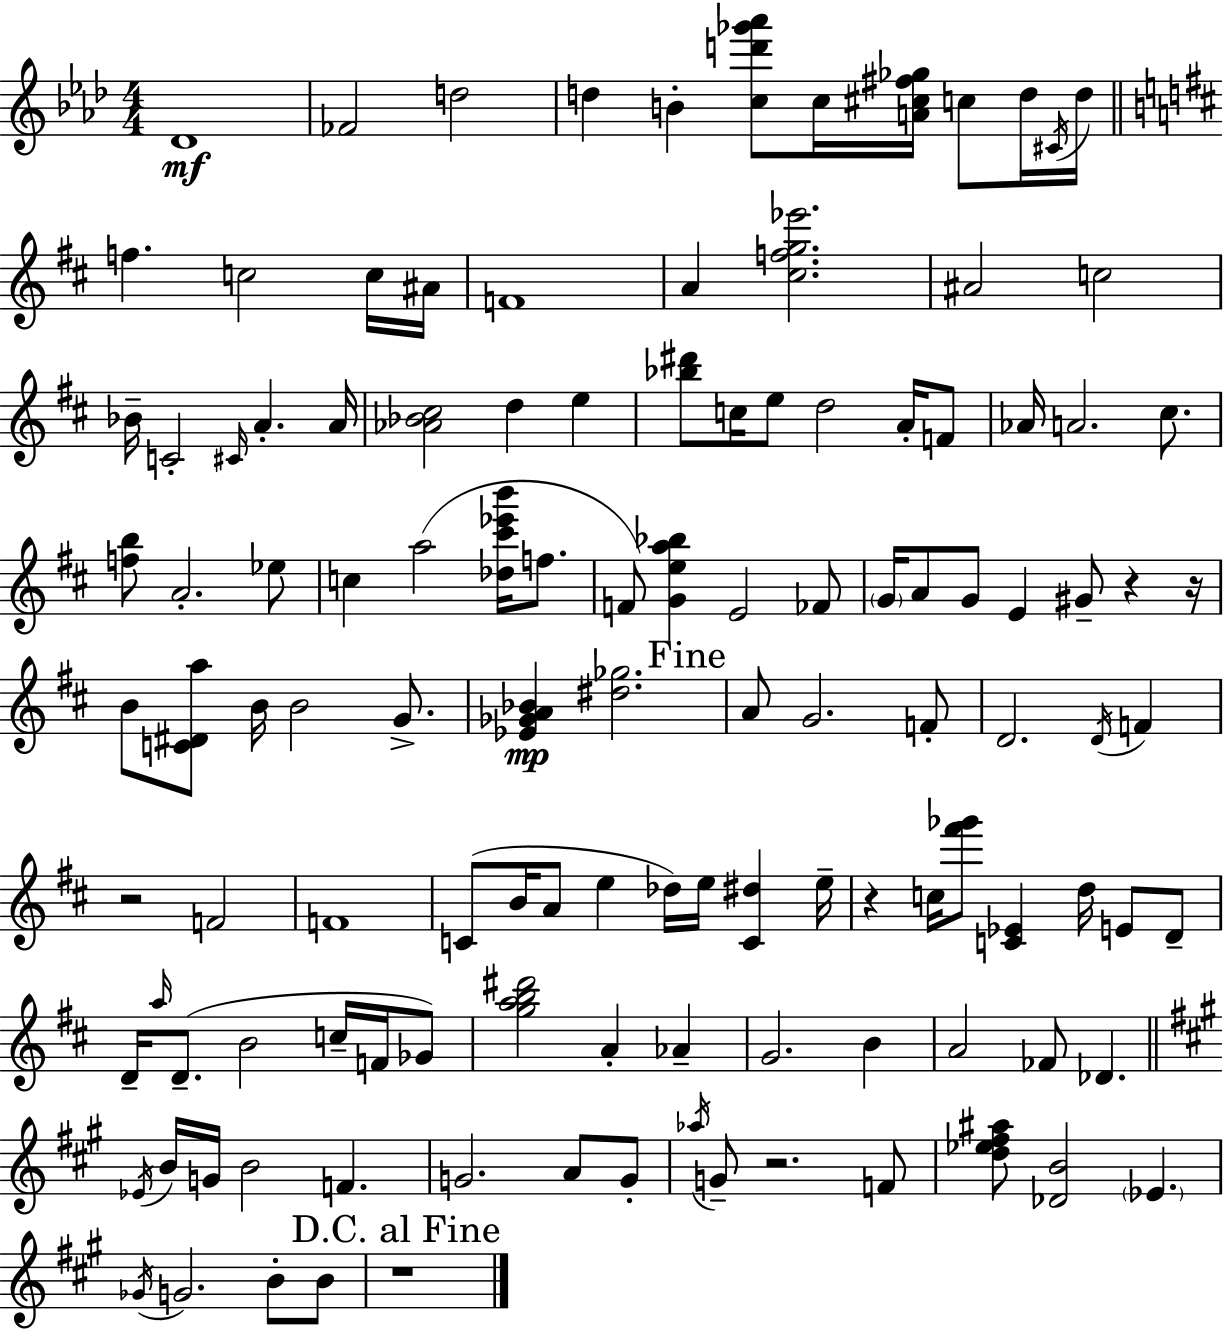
X:1
T:
M:4/4
L:1/8
K:Ab
!mf!D8 | _F4 =d4 | =d2 .=B2 [c=d'_g'a'] c/2 [=A^c^f_g]/2 =c =d/2 {/^C/2} =d/2 ||
K:Bm
=f3 =c4 =c/2 ^A/2 | =F8 | A2 [c=fg_e']6 | ^A4 =c4 |
!tenuto!_B/2 .=C4 {^C/2} .A3 A/2 | [_A_Bc]4 d2 e2 | [_b^d'] =c/2 e =d4 .A/2 =F | _A/2 =A6 c3/2 |
[=fb] .A6 _e | =c2 (a4 [_d^c'_e'b']/2 =f3/2 | =F) [Gea_b]2 E4 _F | G/2 A G E2 !tenuto!^G z2 z/2 |
B [=C^Da] B/2 B4 !accent!G3/2 | !mp![_E_GA_B]2 [^d_g]6 "^Fine"| A G6 .=F | D6 {/D/2} =F2 |
z4 =F4 | =F8 | (=C B/2 A e2 _d/2) e/2 [=C^d]2 !tenuto!e/2 | z2 =c/2 [f'_g'] [=C_E]2 d/2 =E !tenuto!D |
!tenuto!D/2 {a/2} (!tenuto!D3/2 B4 !tenuto!=c/2 =F/2 _G) | [gab^d']4 .A2 !tenuto!_A2 | G6 B2 | A4 _F _D3 ||
K:A
{/_E/2} B/2 =G/2 B4 =F3 | =G6 A .=G | {/_a/2} !tenuto!=G z6 =F | [d_ef^a] [_DB]4 _E3 |
{/_G/2} =G6 .B B | z8 "^D.C. al Fine"|]